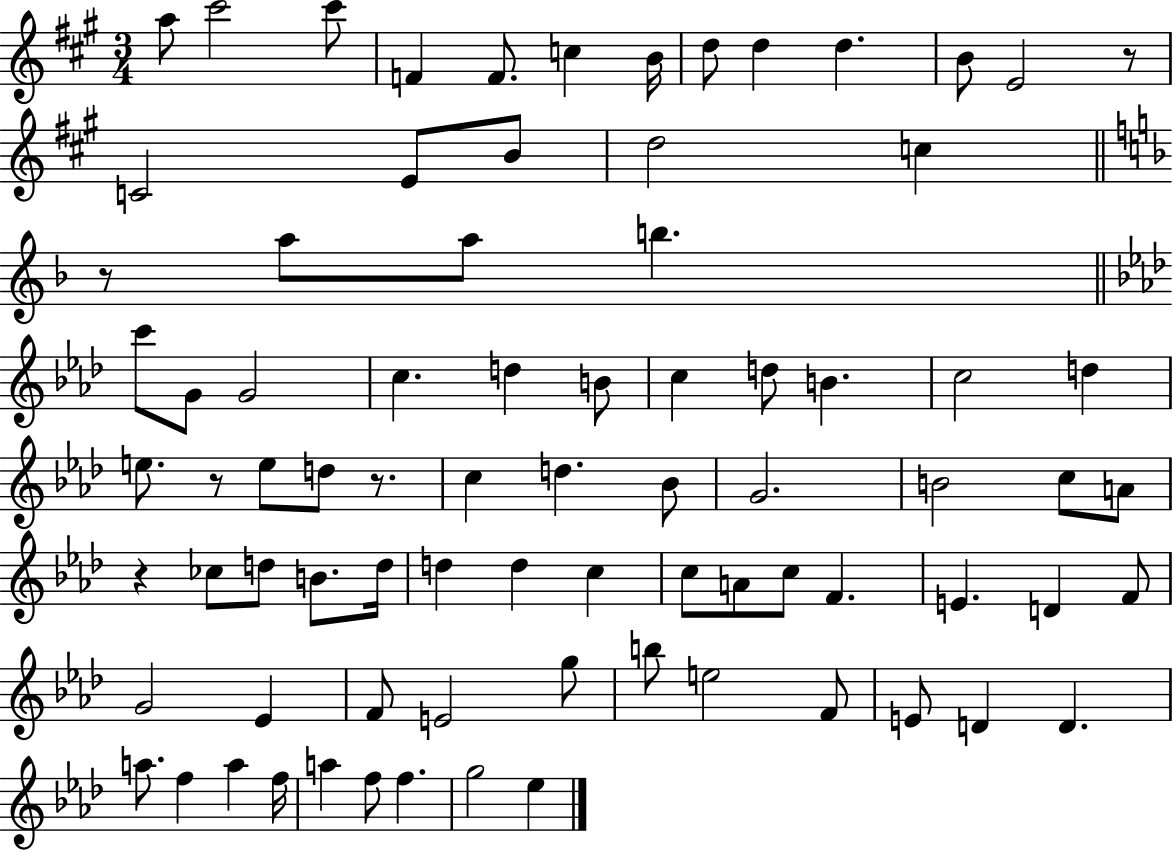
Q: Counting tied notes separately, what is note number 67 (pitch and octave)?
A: A5